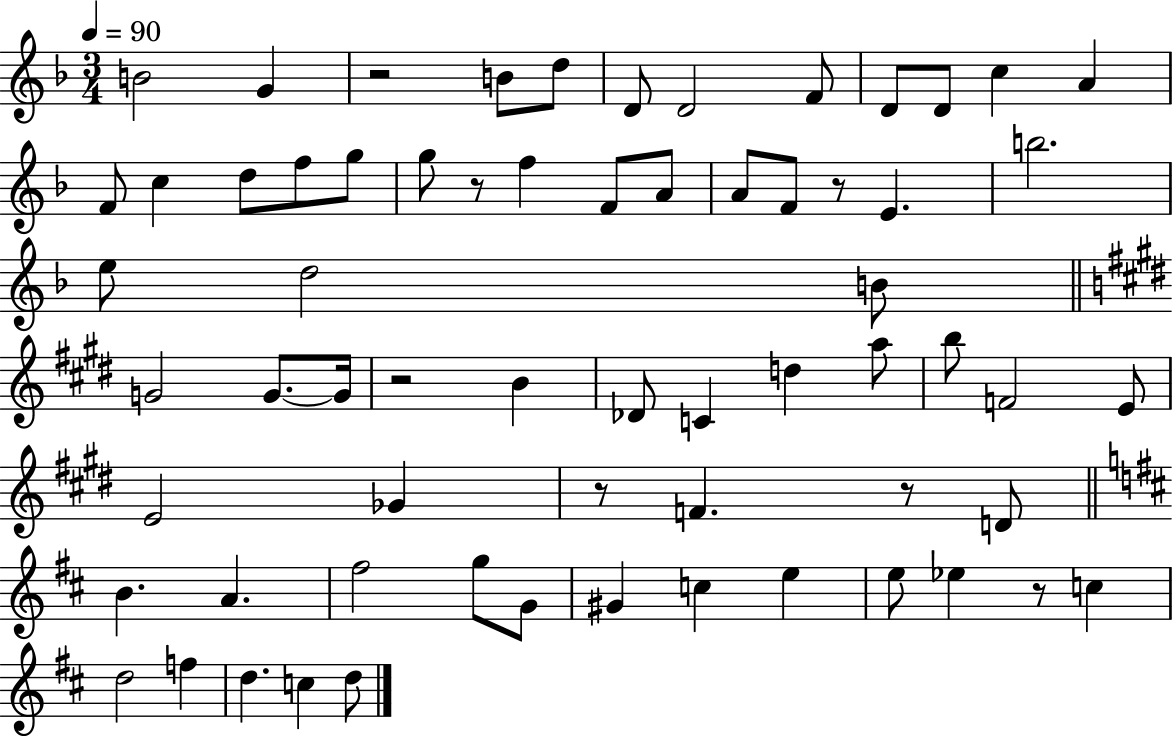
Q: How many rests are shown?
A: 7